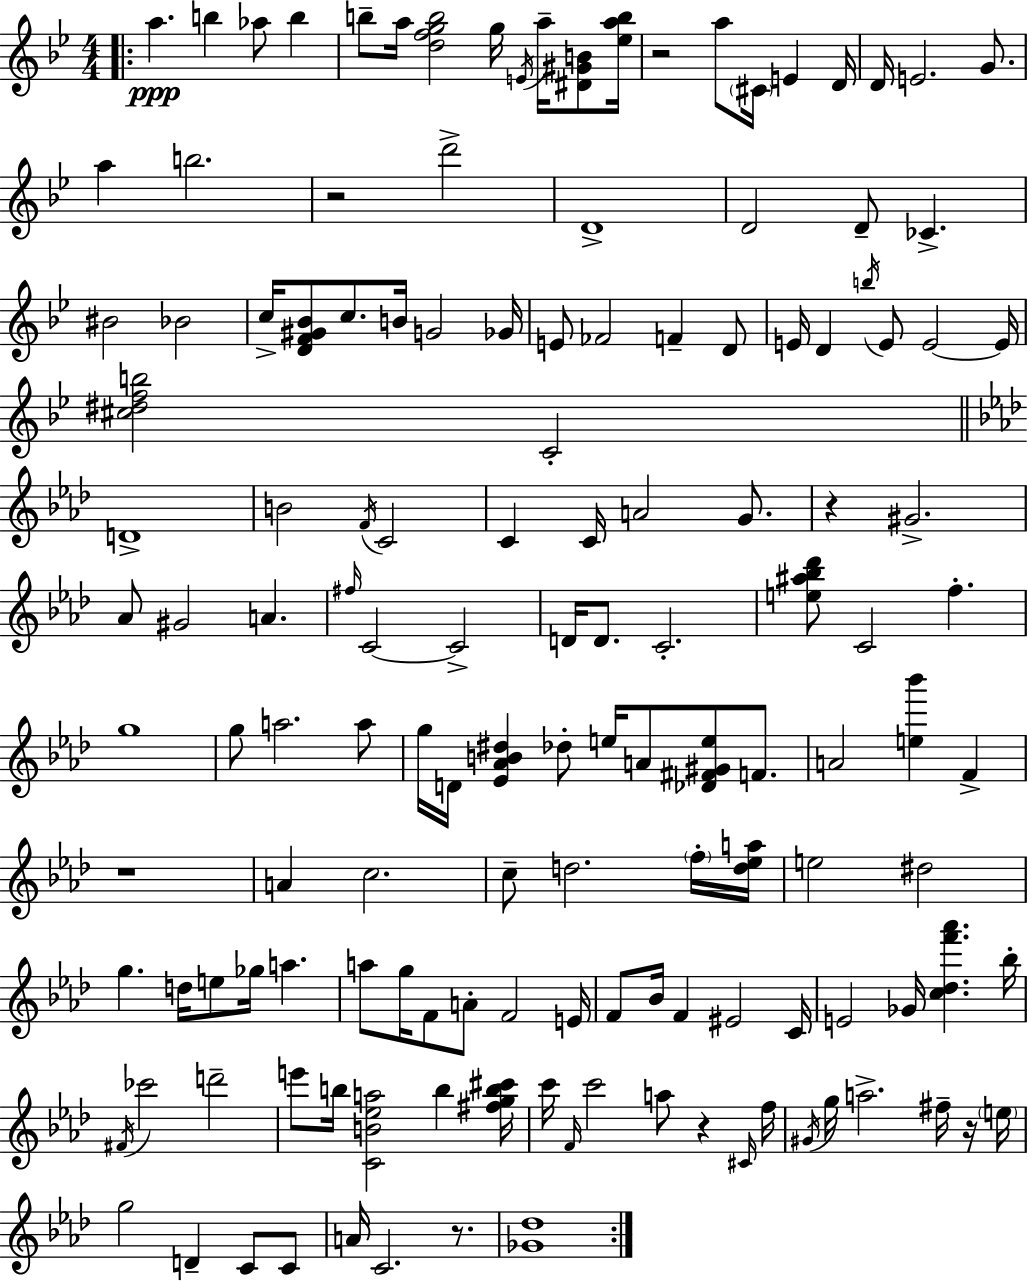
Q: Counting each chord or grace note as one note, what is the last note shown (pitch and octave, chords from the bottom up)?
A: [Gb4,Db5]